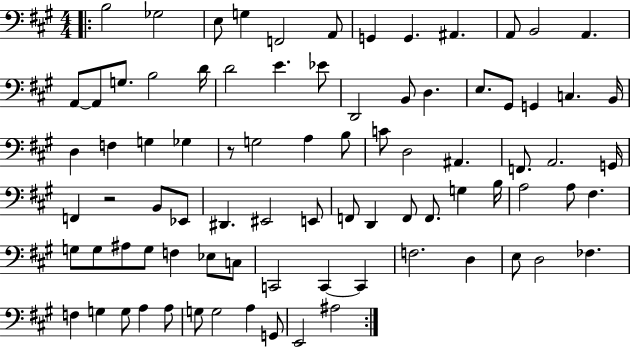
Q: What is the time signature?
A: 4/4